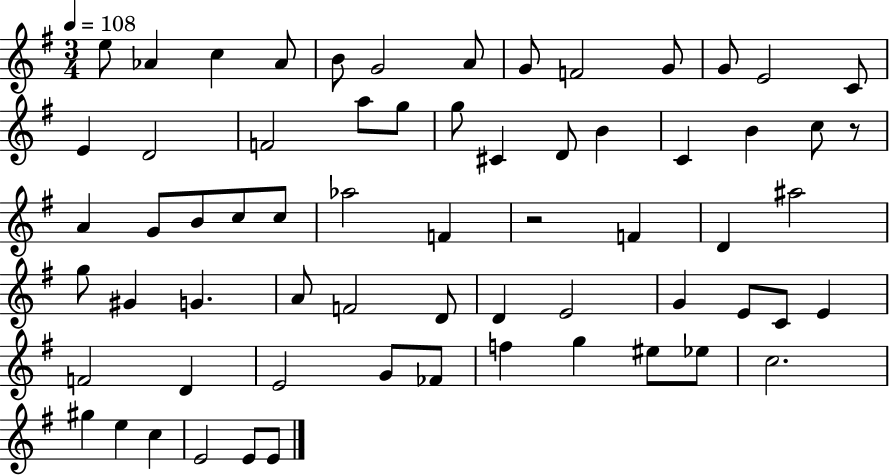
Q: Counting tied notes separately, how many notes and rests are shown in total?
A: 65